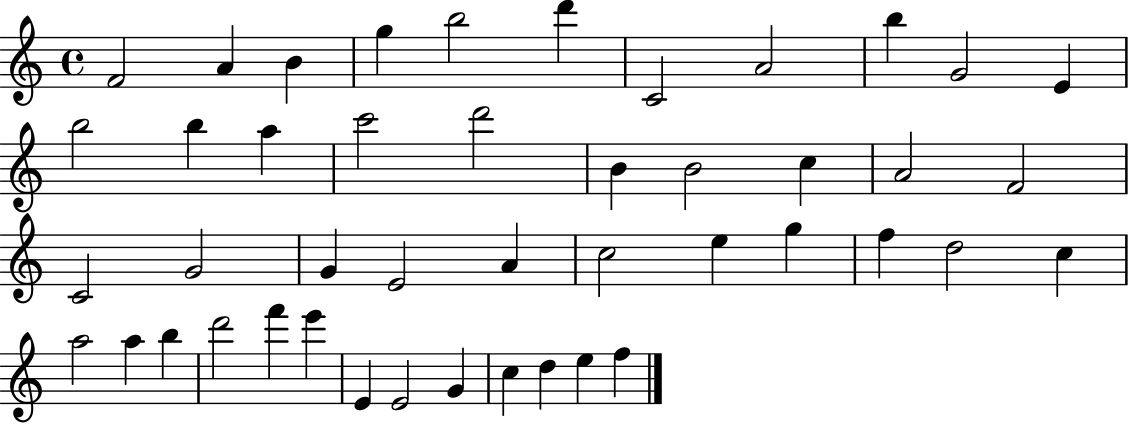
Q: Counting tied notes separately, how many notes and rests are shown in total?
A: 45